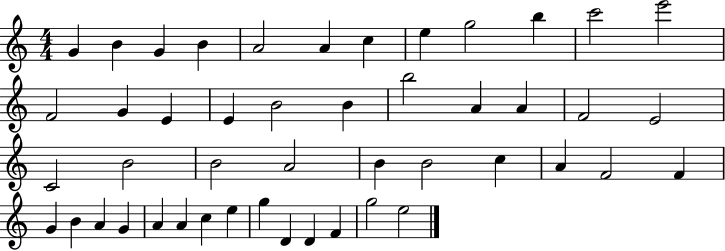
X:1
T:
M:4/4
L:1/8
K:C
G2 B2 G2 B2 | A4 A2 c2 | e2 g4 b2 | c'4 e'4 |
F4 G2 E2 | E2 B4 B2 | b4 A2 A2 | F4 E4 |
C4 B4 | B4 A4 | B2 B4 c2 | A2 F4 F2 |
G2 B2 A2 G2 | A2 A2 c2 e2 | g2 D2 D2 F2 | g4 e4 |]